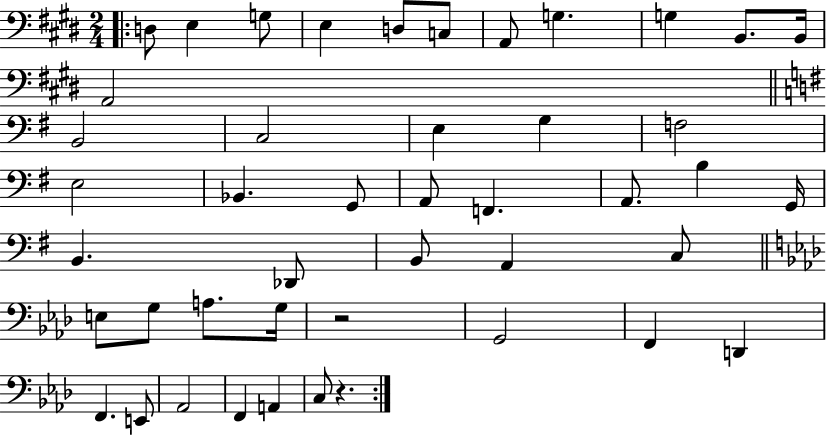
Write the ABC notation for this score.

X:1
T:
M:2/4
L:1/8
K:E clef=bass
|: =D, E,2 =G, | E,2 =D, =C, | A,, =G,3 | =G,2 B,,3/2 B,,/2 |
A,,4 ||
K:G clef=bass
B,,4 | C,4 | E,2 G,2 | =F,4 |
E,4 | _B,,3 G,, | A,, =F,,3 | A,,3/2 B,2 G,,/2 |
B,,3 _D,, | B,, A,,2 C, ||
K:Fm clef=bass
=E, G, =A,3/2 G,/2 | z4 | G,,4 | F,,2 =D,,2 |
F,,3 =E,, | A,,4 | F,,2 =A,,2 | C, z3 :|